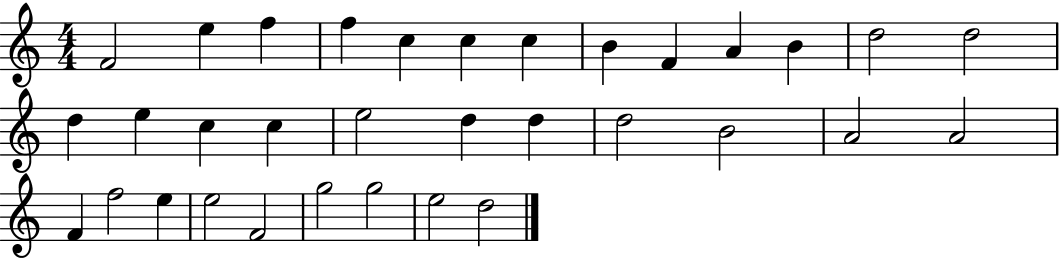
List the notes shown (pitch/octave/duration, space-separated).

F4/h E5/q F5/q F5/q C5/q C5/q C5/q B4/q F4/q A4/q B4/q D5/h D5/h D5/q E5/q C5/q C5/q E5/h D5/q D5/q D5/h B4/h A4/h A4/h F4/q F5/h E5/q E5/h F4/h G5/h G5/h E5/h D5/h